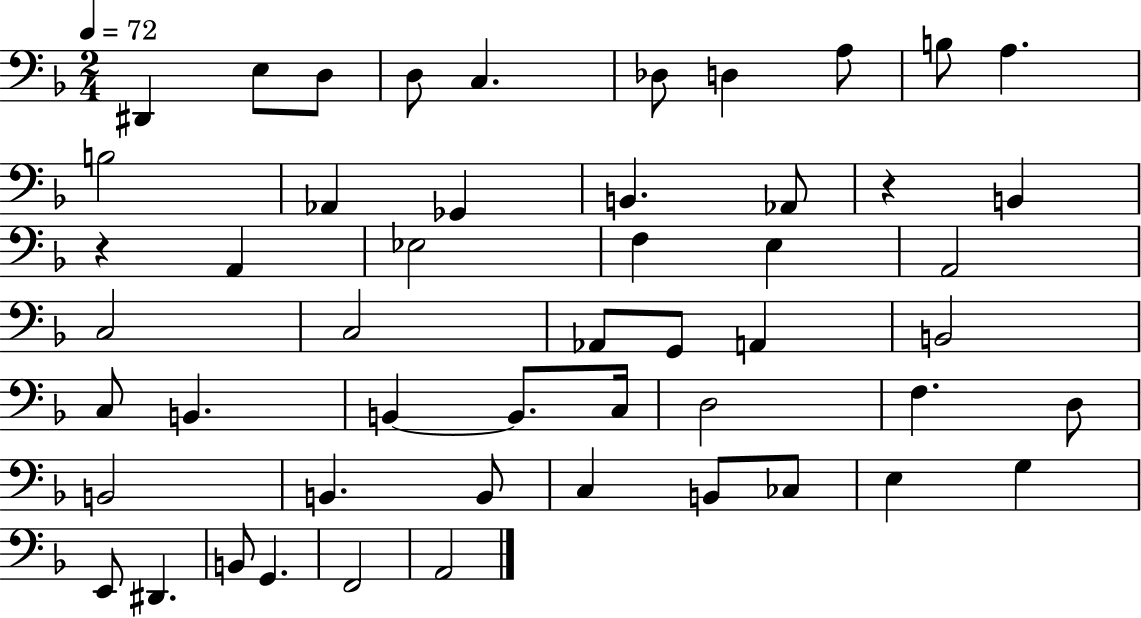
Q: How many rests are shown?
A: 2